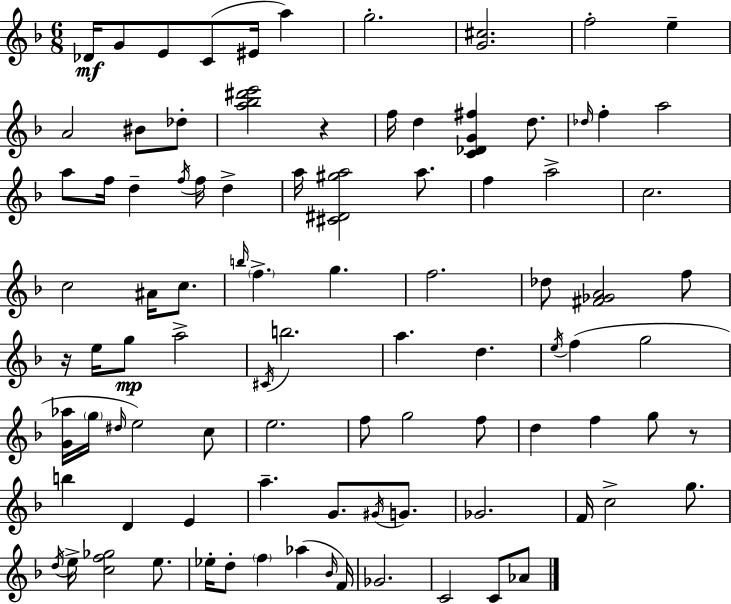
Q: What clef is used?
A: treble